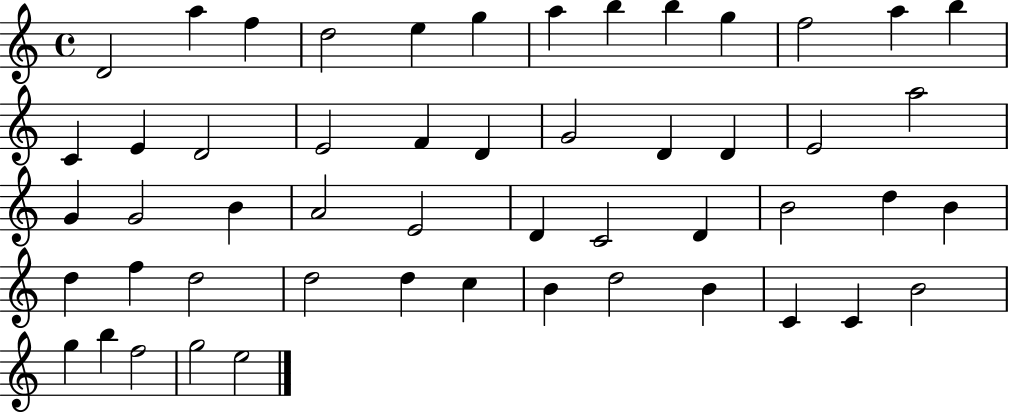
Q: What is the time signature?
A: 4/4